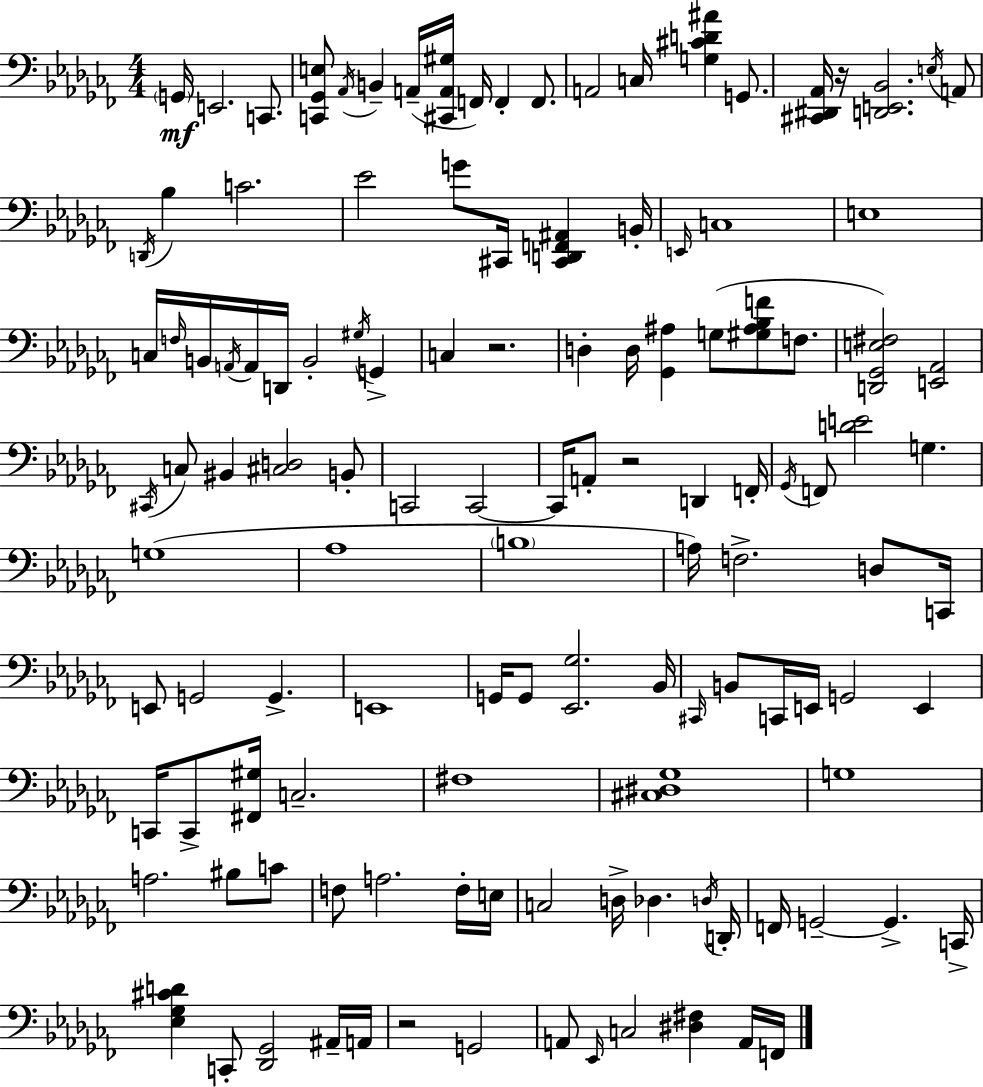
{
  \clef bass
  \numericTimeSignature
  \time 4/4
  \key aes \minor
  \parenthesize g,16\mf e,2. c,8. | <c, ges, e>8 \acciaccatura { aes,16 } b,4-- a,16--( <cis, a, gis>16 f,16) f,4-. f,8. | a,2 c16 <g cis' d' ais'>4 g,8. | <cis, dis, aes,>16 r16 <d, e, bes,>2. \acciaccatura { e16 } a,8 | \break \acciaccatura { d,16 } bes4 c'2. | ees'2 g'8 cis,16 <cis, d, f, ais,>4 b,16-. | \grace { e,16 } c1 | e1 | \break c16 \grace { f16 } b,16 \acciaccatura { a,16 } a,16 d,16 b,2-. \acciaccatura { gis16 } g,4-> | c4 r2. | d4-. d16 <ges, ais>4 g8( <gis ais bes f'>8 f8. | <d, ges, e fis>2) <e, aes,>2 | \break \acciaccatura { cis,16 } c8 bis,4 <cis d>2 b,8-. | c,2 c,2~ | c,16 a,8-. r2 d,4 f,16-. | \acciaccatura { ges,16 } f,8 <d' e'>2 g4. | \break g1( | aes1 | \parenthesize b1 | a16) f2.-> d8 c,16 | \break e,8 g,2 g,4.-> | e,1 | g,16 g,8 <ees, ges>2. bes,16 | \grace { cis,16 } b,8 c,16 e,16 g,2 e,4 | \break c,16 c,8-> <fis, gis>16 c2.-- | fis1 | <cis dis ges>1 | g1 | \break a2. bis8 c'8 | f8 a2. f16-. e16 | c2 d16-> des4. \acciaccatura { d16 } d,16-. | f,16 g,2--~ g,4.-> c,16-> | \break <ees ges cis' d'>4 c,8-. <des, ges,>2 ais,16-- a,16 | r2 g,2 | a,8 \grace { ees,16 } c2 <dis fis>4 a,16 f,16 | \bar "|."
}